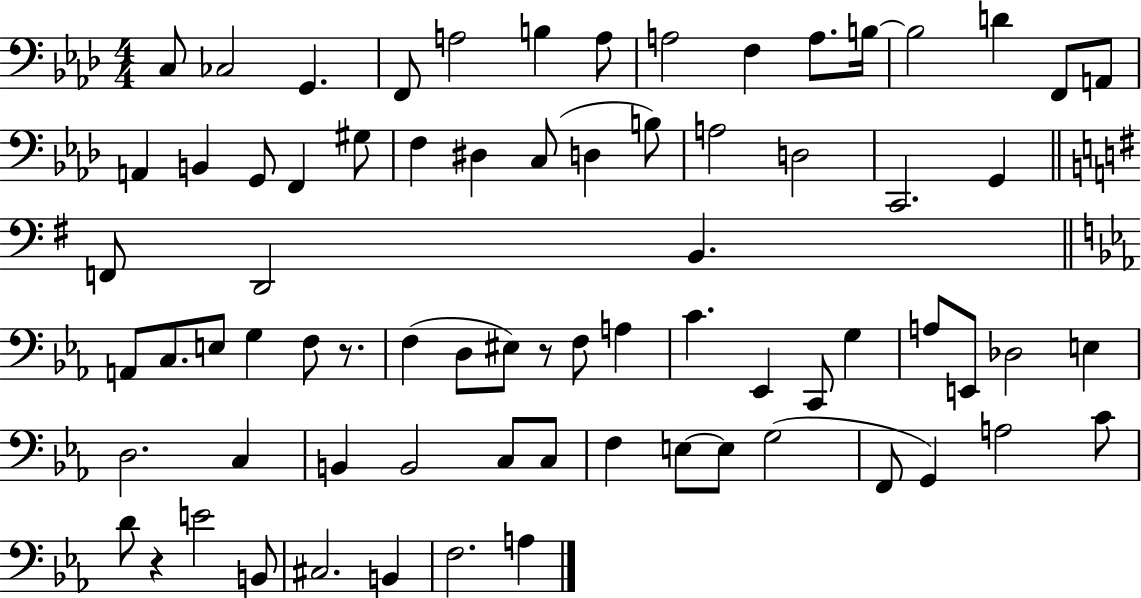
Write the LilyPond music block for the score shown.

{
  \clef bass
  \numericTimeSignature
  \time 4/4
  \key aes \major
  c8 ces2 g,4. | f,8 a2 b4 a8 | a2 f4 a8. b16~ | b2 d'4 f,8 a,8 | \break a,4 b,4 g,8 f,4 gis8 | f4 dis4 c8( d4 b8) | a2 d2 | c,2. g,4 | \break \bar "||" \break \key e \minor f,8 d,2 b,4. | \bar "||" \break \key c \minor a,8 c8. e8 g4 f8 r8. | f4( d8 eis8) r8 f8 a4 | c'4. ees,4 c,8 g4 | a8 e,8 des2 e4 | \break d2. c4 | b,4 b,2 c8 c8 | f4 e8~ e8 g2( | f,8 g,4) a2 c'8 | \break d'8 r4 e'2 b,8 | cis2. b,4 | f2. a4 | \bar "|."
}